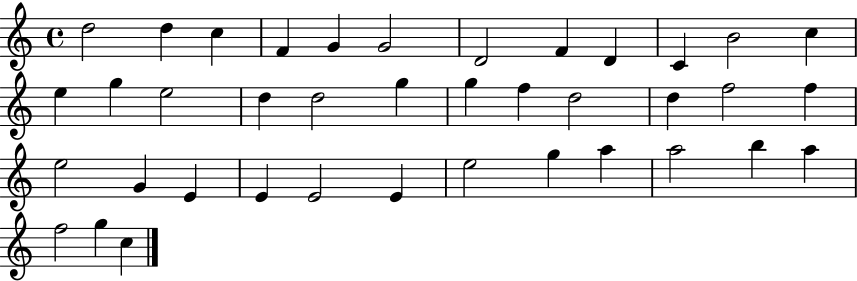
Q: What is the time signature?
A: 4/4